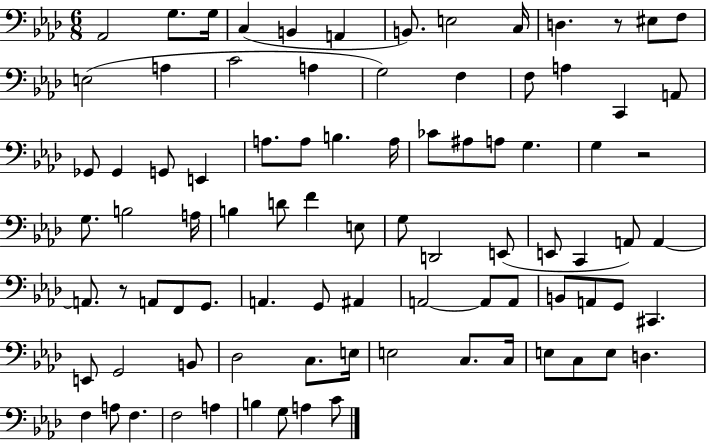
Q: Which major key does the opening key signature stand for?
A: Ab major